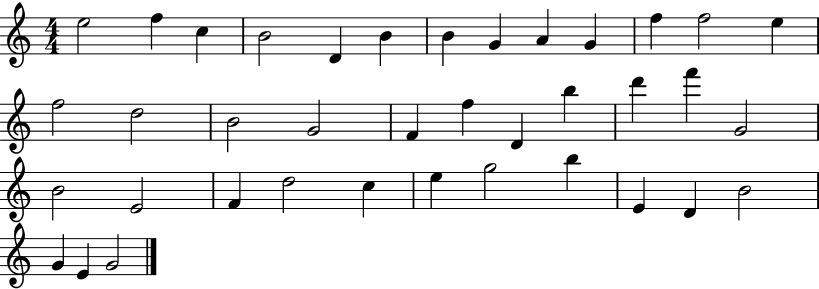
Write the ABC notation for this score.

X:1
T:
M:4/4
L:1/8
K:C
e4 f2 c2 | B4 D2 B2 | B2 G2 A2 G2 | f2 f4 e2 |
f4 d4 | B4 G4 | F2 f2 D2 b2 | d'2 f'2 G4 |
B4 E4 | F2 d4 c2 | e2 g4 b2 | E2 D2 B4 |
G2 E2 G4 |]